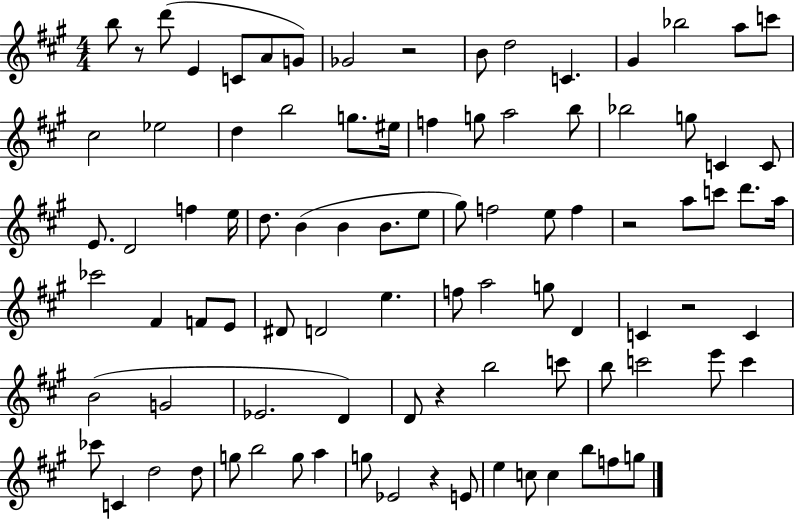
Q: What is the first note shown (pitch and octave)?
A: B5